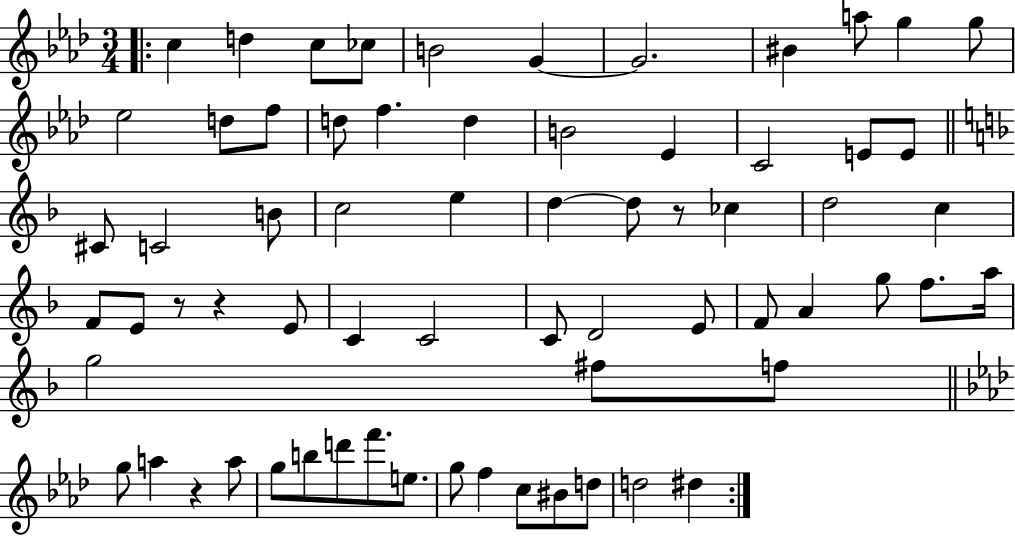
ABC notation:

X:1
T:
M:3/4
L:1/8
K:Ab
|: c2 =d2 c _c | =B4 G2- | G6 | ^B2 =a g2 g |
e4 =d f | =d f3 =d2 | =B4 E2 | C4 =E =E ||
K:F
^C =C4 =B | c4 e2 | d2- d z _c2 | d4 c2 |
F E z z2 E | C2 C4 | C D4 E | F A2 g f3/2 a/2 |
g4 ^f =f ||
K:Fm
g =a2 z2 =a | g =b =d' f'3/2 =e3/2 | g f2 c ^B =d | =d4 ^d2 :|